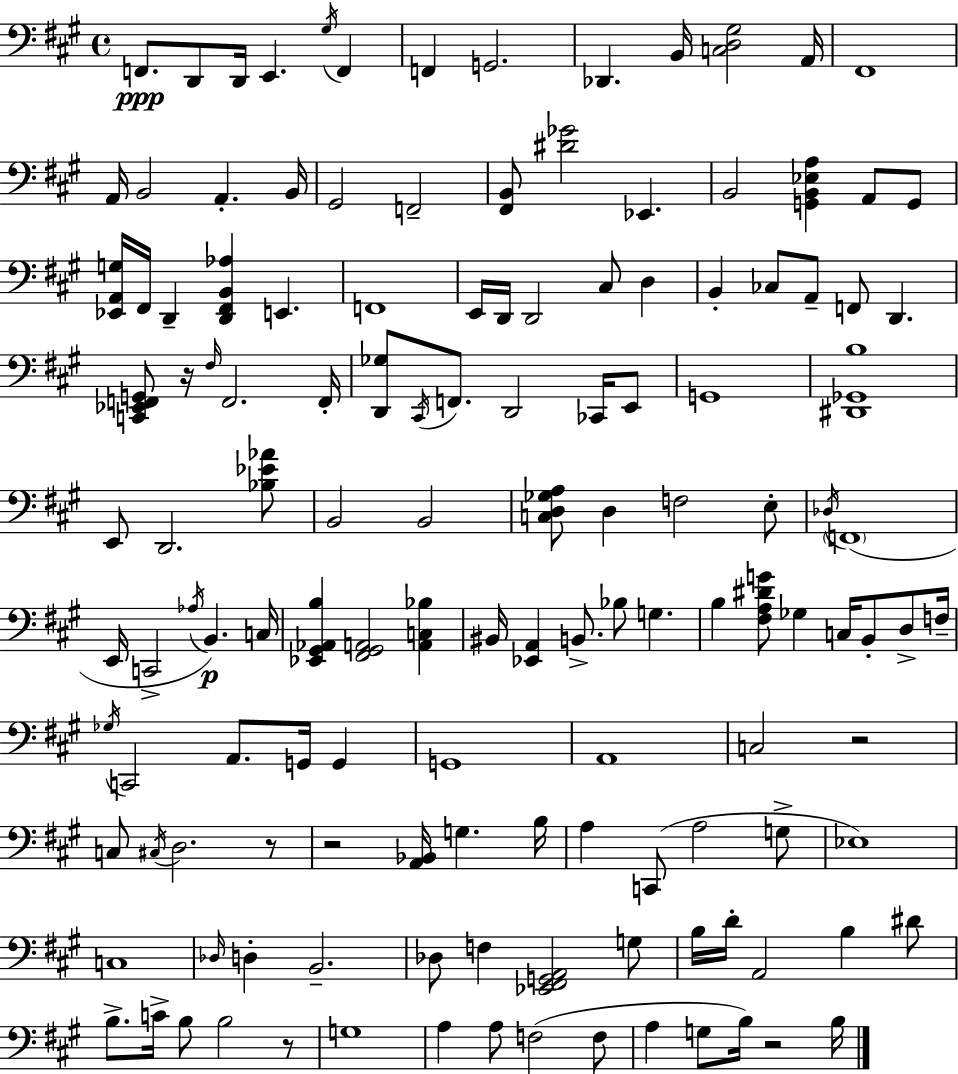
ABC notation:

X:1
T:
M:C
L:1/8
K:A clef=bass
!ppp!=F,,3/2 D,, D,,/2 E,,3 {/G,/2} =F,,2 | =F,,2 =G,,6 | _D,,3 B,,/2 [=C,=D,G,]4 A,,/2 | F,,8 |
A,,/2 B,,4 .A,,3 B,,/2 | G,,4 !tenuto!=F,,4 | [F,,B,,] [^D_G]4 _E,,3 | B,,4 [=G,,B,,_E,A,]2 A,, =G,, |
[_E,,A,,=G,]/2 F,,/2 !tenuto!D,,2 [D,,F,,B,,_A,]2 =E,,3 | =F,,8 | E,,/2 D,,/2 D,,4 C, D,2 | .B,,2 _C, !tenuto!A,, =F,, D,,3 |
[=C,,_E,,=F,,=G,,] z/2 {^F,/2} =F,,6 .=F,,/2 | [D,,_G,] {/C,,/2} =F,,3/2 D,,4 _C,,/2 E,, | =G,,8 | [^D,,_G,,B,]8 |
E,, D,,6 [_B,_E_A] | B,,4 B,,4 | [=C,D,_G,A,] D,2 =F,4 .E, | {/_D,/2} (=F,,8 |
E,,/2 !accent!=C,,4 {/_A,/2} !p!B,,3) =C,/2 | [_E,,G,,_A,,B,]2 [F,,G,,=A,,]4 [=A,,=C,_B,]2 | ^B,,/2 [_E,,A,,]2 !accent!=B,,3/2 _B, =G,3 | B,2 [F,A,^D=G] _G,2 =C,/2 .B,, !accent!=D, !tenuto!=F,/2 |
{/_G,/2} =C,,4 A,,3/2 =G,,/2 =G,,2 | =G,,8 | A,,8 | =C,4 z4 |
=C, {/^C,/2} D,6 z | z4 [A,,_B,,]/2 =G,3 =B,/2 | A,2 (=C,, A,4 !accent!=G, | _E,8) |
=C,8 | {_D,/2} .=D,2 !tenuto!B,,6 | _D, =F,2 [_E,,^F,,=G,,A,,]4 =G, | B,/2 .D/2 A,,4 B,2 ^D |
!accent!B,3/2 !accent!=C/2 B, B,4 z | =G,8 | A,2 A, (=F,4 =F, | A,2 =G, B,/2) z4 B,/2 |]